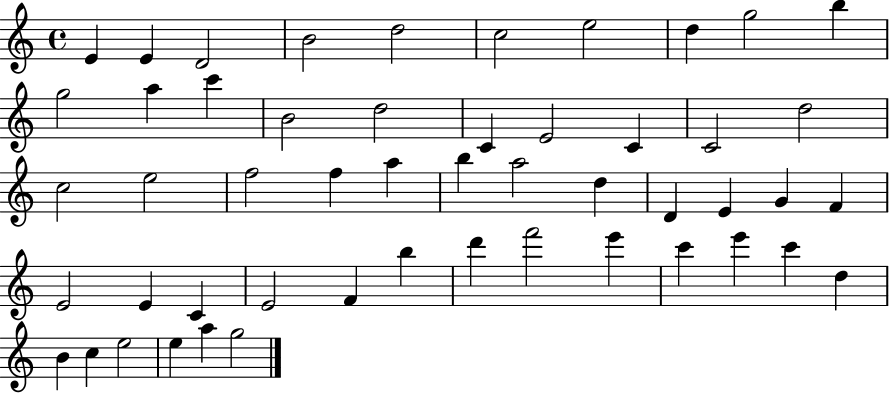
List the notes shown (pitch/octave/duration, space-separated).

E4/q E4/q D4/h B4/h D5/h C5/h E5/h D5/q G5/h B5/q G5/h A5/q C6/q B4/h D5/h C4/q E4/h C4/q C4/h D5/h C5/h E5/h F5/h F5/q A5/q B5/q A5/h D5/q D4/q E4/q G4/q F4/q E4/h E4/q C4/q E4/h F4/q B5/q D6/q F6/h E6/q C6/q E6/q C6/q D5/q B4/q C5/q E5/h E5/q A5/q G5/h